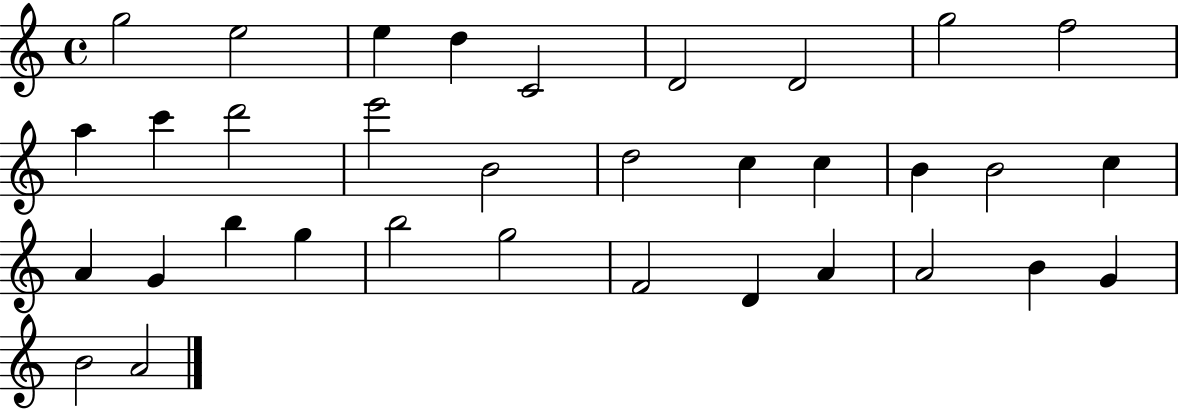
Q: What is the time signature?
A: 4/4